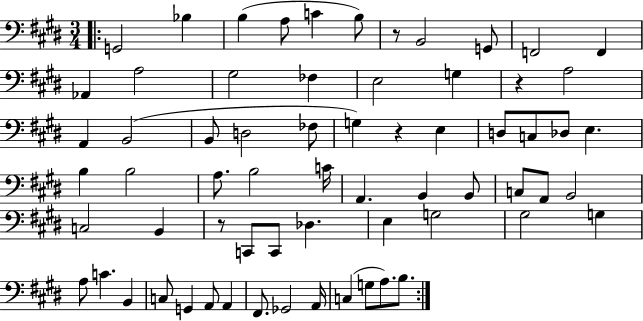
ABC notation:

X:1
T:
M:3/4
L:1/8
K:E clef=bass
|: =G,,4 _B,2 | (B,2 A, =C2 B,) | z B,,4 =G,, | =F,,4 =F,,2 |
_A,,2 =A,4 | G,4 _F,2 | E,4 =G,2 | z2 A,4 |
A,,2 (B,,4 | B,, =D,4 _F, | =G,2) z2 E,2 | =D, =C, _D, E,3 |
B,2 B,4 | A,3/2 B,4 =C/2 | A,,3 B,,2 B,, | =C, A,, B,,4 |
=C,4 B,,2 | z =C,, =C,, _D,3 | E,2 =G,4 | G,4 =G,2 |
A, =C3 B,,2 | =C, =G,,2 A,, A,,2 | F,,3/2 _G,,4 A,,/2 | (=C,2 =G, A,3/2) B,3/2 :|